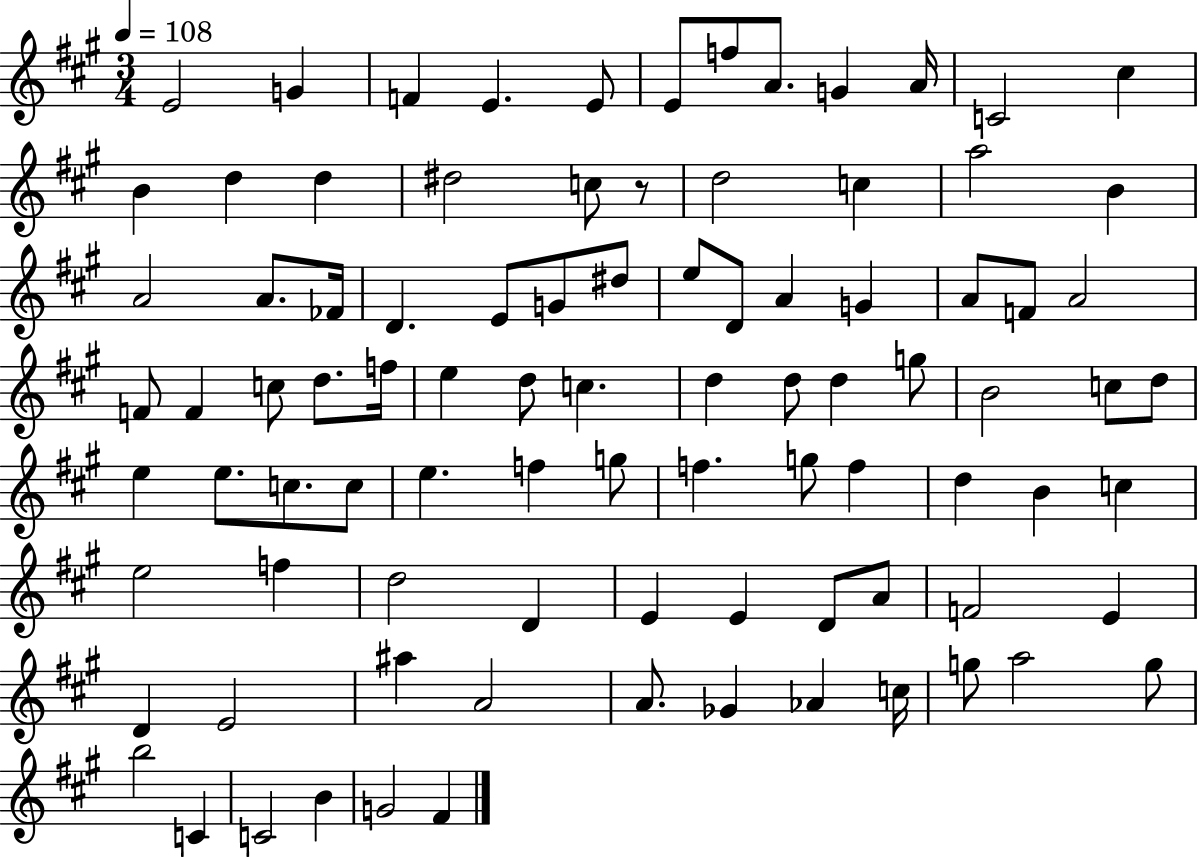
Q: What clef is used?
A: treble